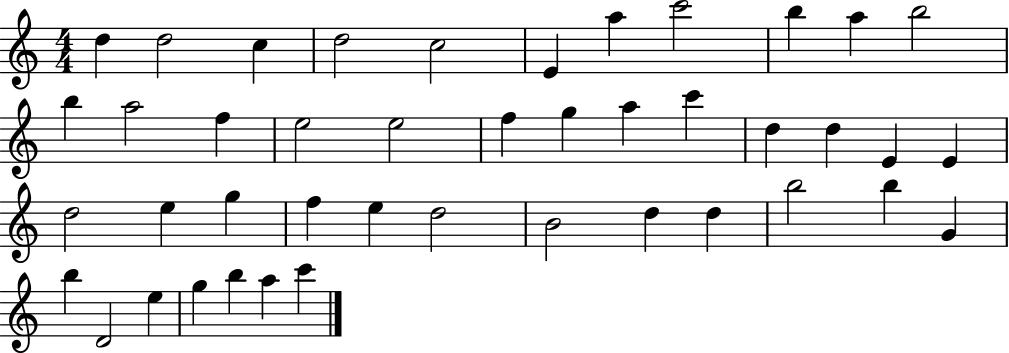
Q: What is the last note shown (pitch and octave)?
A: C6